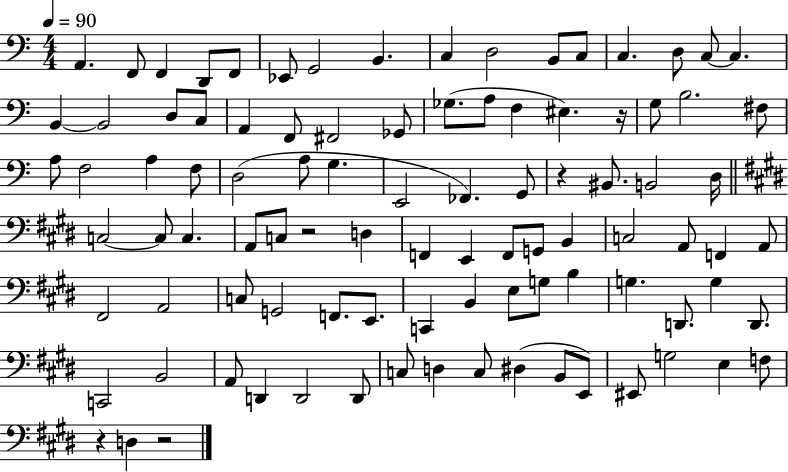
{
  \clef bass
  \numericTimeSignature
  \time 4/4
  \key c \major
  \tempo 4 = 90
  a,4. f,8 f,4 d,8 f,8 | ees,8 g,2 b,4. | c4 d2 b,8 c8 | c4. d8 c8~ c4. | \break b,4~ b,2 d8 c8 | a,4 f,8 fis,2 ges,8 | ges8.( a8 f4 eis4.) r16 | g8 b2. fis8 | \break a8 f2 a4 f8 | d2( a8 g4. | e,2 fes,4.) g,8 | r4 bis,8. b,2 d16 | \break \bar "||" \break \key e \major c2~ c8 c4. | a,8 c8 r2 d4 | f,4 e,4 f,8 g,8 b,4 | c2 a,8 f,4 a,8 | \break fis,2 a,2 | c8 g,2 f,8. e,8. | c,4 b,4 e8 g8 b4 | g4. d,8. g4 d,8. | \break c,2 b,2 | a,8 d,4 d,2 d,8 | c8 d4 c8 dis4( b,8 e,8) | eis,8 g2 e4 f8 | \break r4 d4 r2 | \bar "|."
}